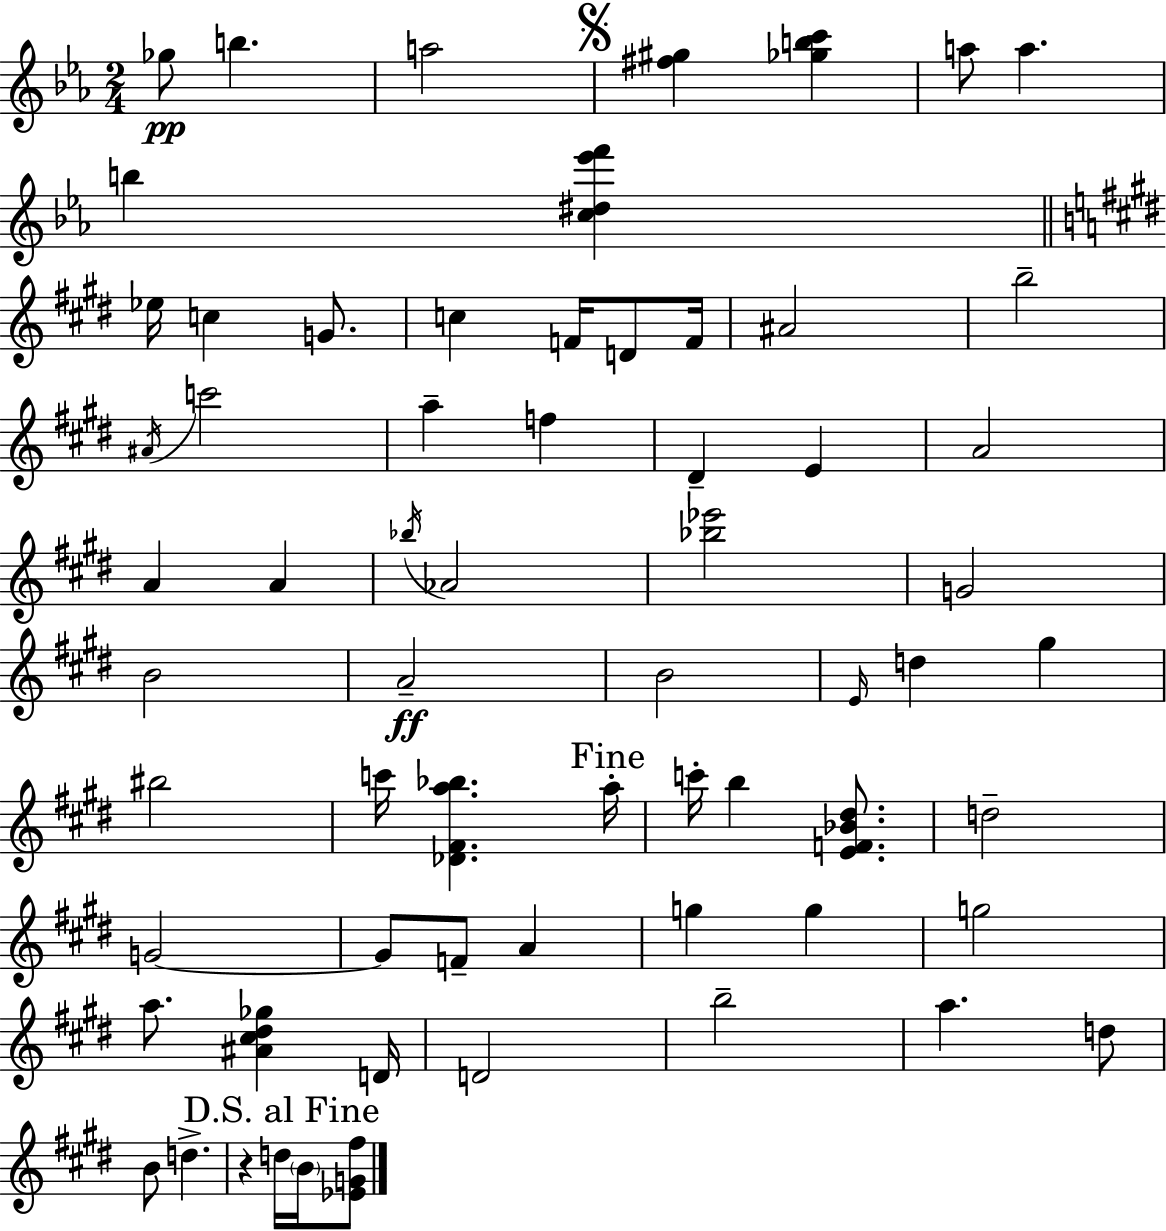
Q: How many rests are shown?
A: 1